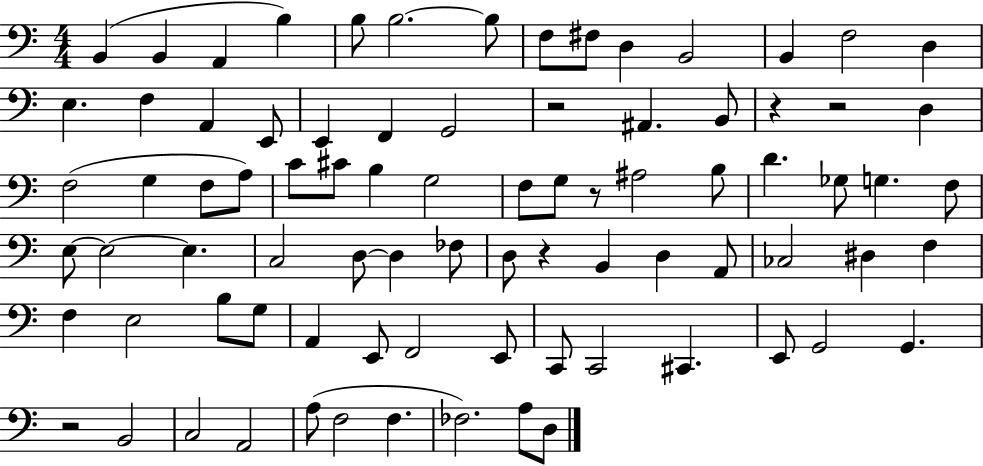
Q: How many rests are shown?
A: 6